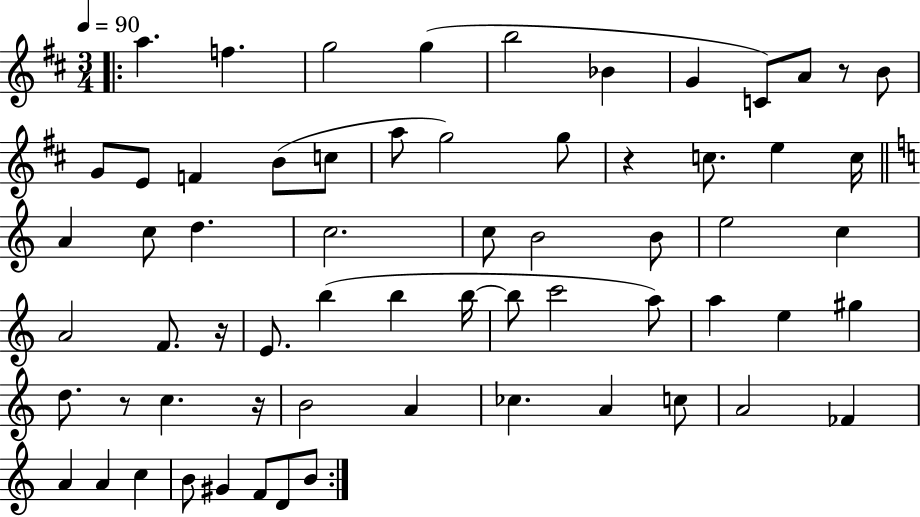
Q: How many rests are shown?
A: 5